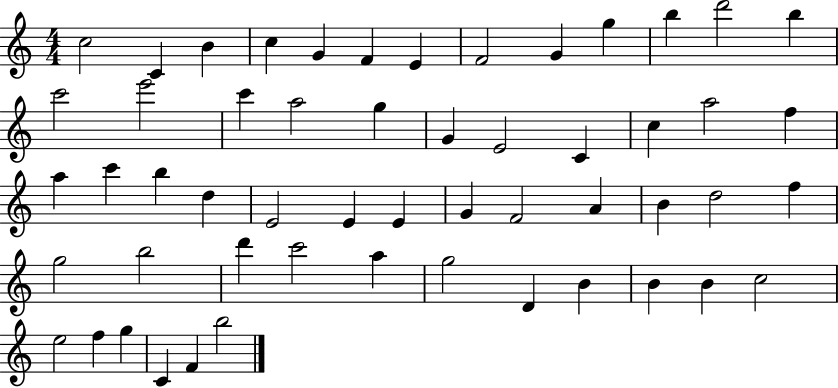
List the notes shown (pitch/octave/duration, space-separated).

C5/h C4/q B4/q C5/q G4/q F4/q E4/q F4/h G4/q G5/q B5/q D6/h B5/q C6/h E6/h C6/q A5/h G5/q G4/q E4/h C4/q C5/q A5/h F5/q A5/q C6/q B5/q D5/q E4/h E4/q E4/q G4/q F4/h A4/q B4/q D5/h F5/q G5/h B5/h D6/q C6/h A5/q G5/h D4/q B4/q B4/q B4/q C5/h E5/h F5/q G5/q C4/q F4/q B5/h